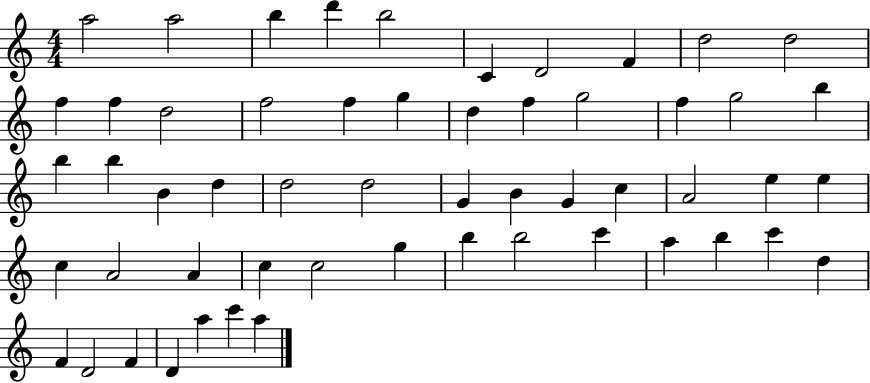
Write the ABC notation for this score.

X:1
T:
M:4/4
L:1/8
K:C
a4 a4 | b2 d'2 b4 | C2 D4 F2 | d4 d4 |
f2 f2 d4 | f4 f2 g2 | d2 f2 g4 | f2 g4 b2 |
b2 b2 B2 d2 | d4 d4 | G2 B2 G2 c2 | A4 e2 e2 |
c2 A4 A2 | c2 c4 g2 | b2 b4 c'2 | a2 b2 c'2 d2 |
F2 D4 F2 | D2 a2 c'2 a2 |]